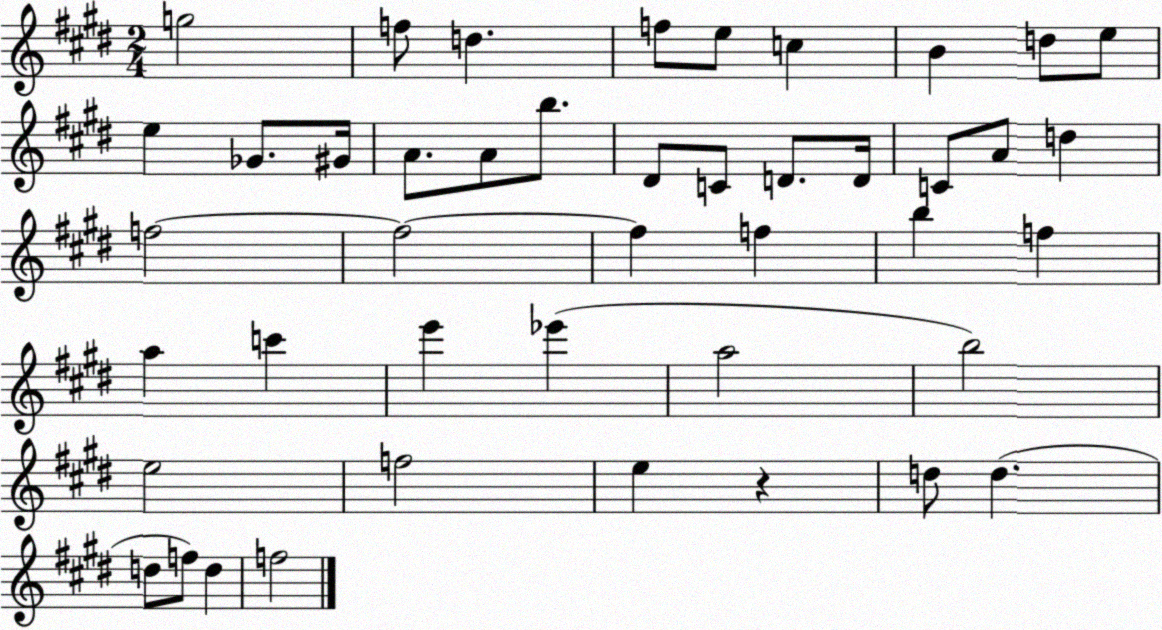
X:1
T:
M:2/4
L:1/8
K:E
=g4 | =f =d3 | =f e =c2 | B2 =d e |
e2 _G3/2 ^G/2 | A3/2 A b3/2 | D =C =D3/2 =D/2 | =C A =d2 |
=f4- | =f4- | =f2 =f2 | b2 =f2 |
a2 =c'2 | e'2 (_e'2 | a4 | b4) |
e4 | =f4 | e2 z2 | =d (=d3 |
=d =f) =d2 | =f4 |]